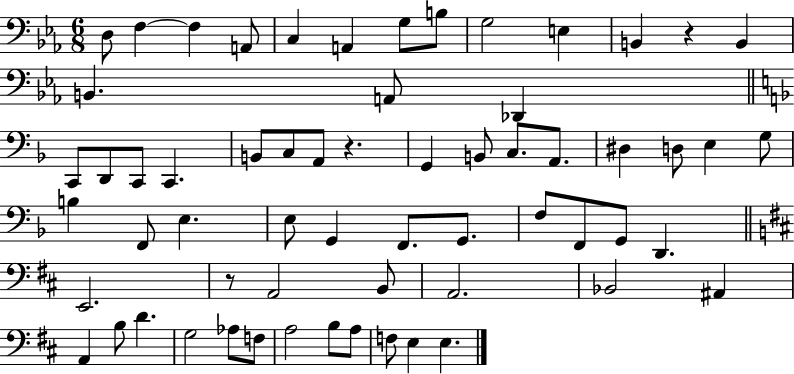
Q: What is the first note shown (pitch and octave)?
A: D3